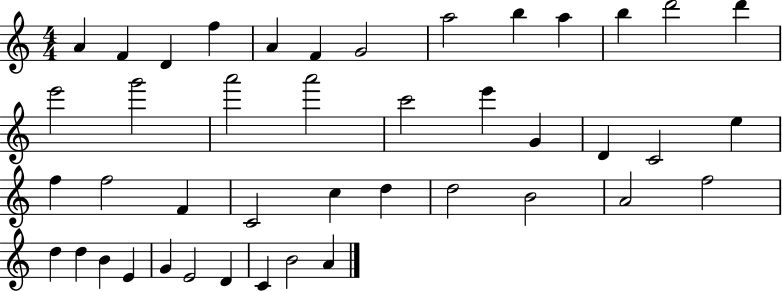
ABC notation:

X:1
T:
M:4/4
L:1/8
K:C
A2 F2 D2 f2 | A2 F2 G4 | a4 b2 a2 | b2 d'4 d'2 |
e'4 g'4 | a'4 a'4 | c'4 e'2 G2 | D2 C4 e2 |
f2 f4 F2 | C4 c2 d2 | d4 B4 | A4 f4 |
d2 d2 B2 E2 | G2 E4 D2 | C2 B4 A2 |]